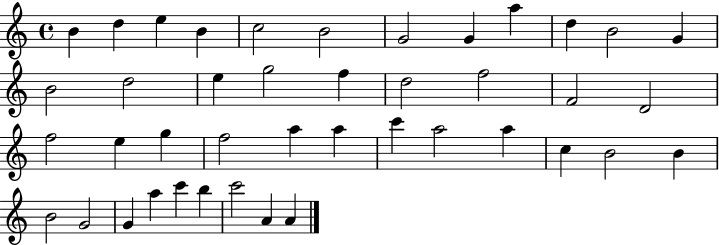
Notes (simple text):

B4/q D5/q E5/q B4/q C5/h B4/h G4/h G4/q A5/q D5/q B4/h G4/q B4/h D5/h E5/q G5/h F5/q D5/h F5/h F4/h D4/h F5/h E5/q G5/q F5/h A5/q A5/q C6/q A5/h A5/q C5/q B4/h B4/q B4/h G4/h G4/q A5/q C6/q B5/q C6/h A4/q A4/q